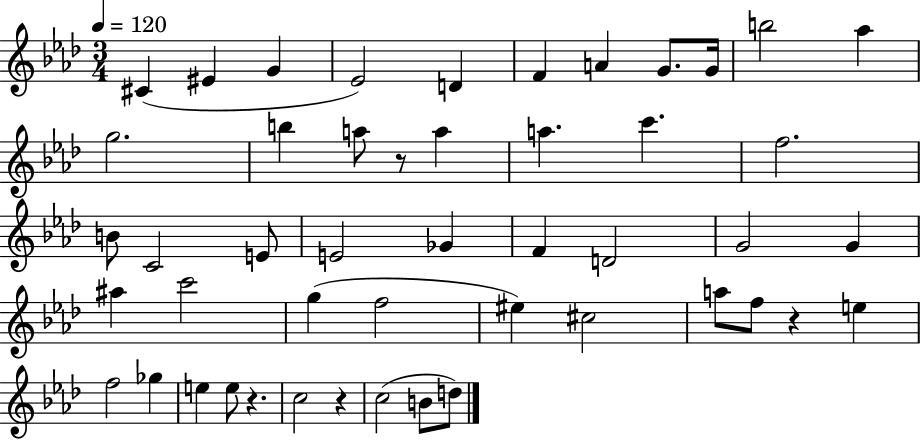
C#4/q E#4/q G4/q Eb4/h D4/q F4/q A4/q G4/e. G4/s B5/h Ab5/q G5/h. B5/q A5/e R/e A5/q A5/q. C6/q. F5/h. B4/e C4/h E4/e E4/h Gb4/q F4/q D4/h G4/h G4/q A#5/q C6/h G5/q F5/h E#5/q C#5/h A5/e F5/e R/q E5/q F5/h Gb5/q E5/q E5/e R/q. C5/h R/q C5/h B4/e D5/e